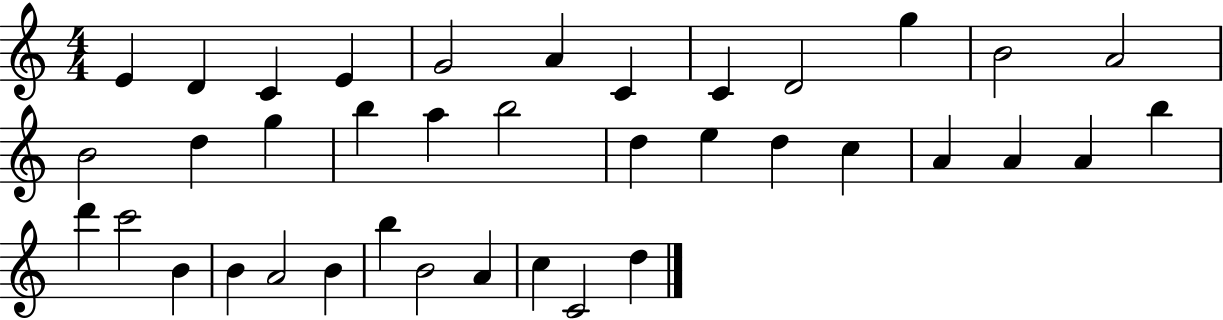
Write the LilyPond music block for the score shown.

{
  \clef treble
  \numericTimeSignature
  \time 4/4
  \key c \major
  e'4 d'4 c'4 e'4 | g'2 a'4 c'4 | c'4 d'2 g''4 | b'2 a'2 | \break b'2 d''4 g''4 | b''4 a''4 b''2 | d''4 e''4 d''4 c''4 | a'4 a'4 a'4 b''4 | \break d'''4 c'''2 b'4 | b'4 a'2 b'4 | b''4 b'2 a'4 | c''4 c'2 d''4 | \break \bar "|."
}